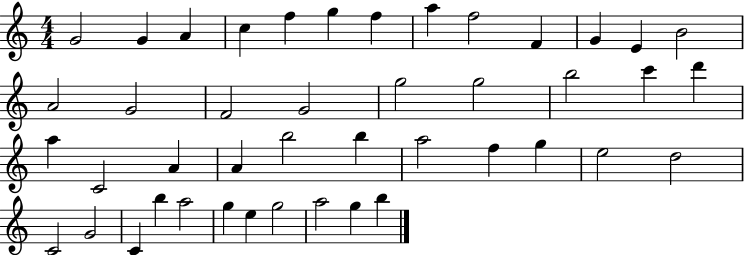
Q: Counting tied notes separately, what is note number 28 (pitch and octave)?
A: B5